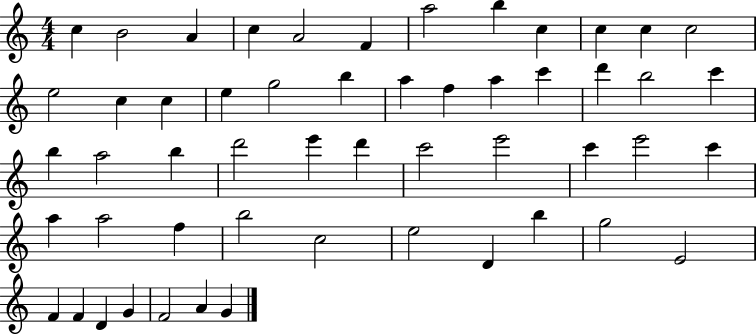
{
  \clef treble
  \numericTimeSignature
  \time 4/4
  \key c \major
  c''4 b'2 a'4 | c''4 a'2 f'4 | a''2 b''4 c''4 | c''4 c''4 c''2 | \break e''2 c''4 c''4 | e''4 g''2 b''4 | a''4 f''4 a''4 c'''4 | d'''4 b''2 c'''4 | \break b''4 a''2 b''4 | d'''2 e'''4 d'''4 | c'''2 e'''2 | c'''4 e'''2 c'''4 | \break a''4 a''2 f''4 | b''2 c''2 | e''2 d'4 b''4 | g''2 e'2 | \break f'4 f'4 d'4 g'4 | f'2 a'4 g'4 | \bar "|."
}